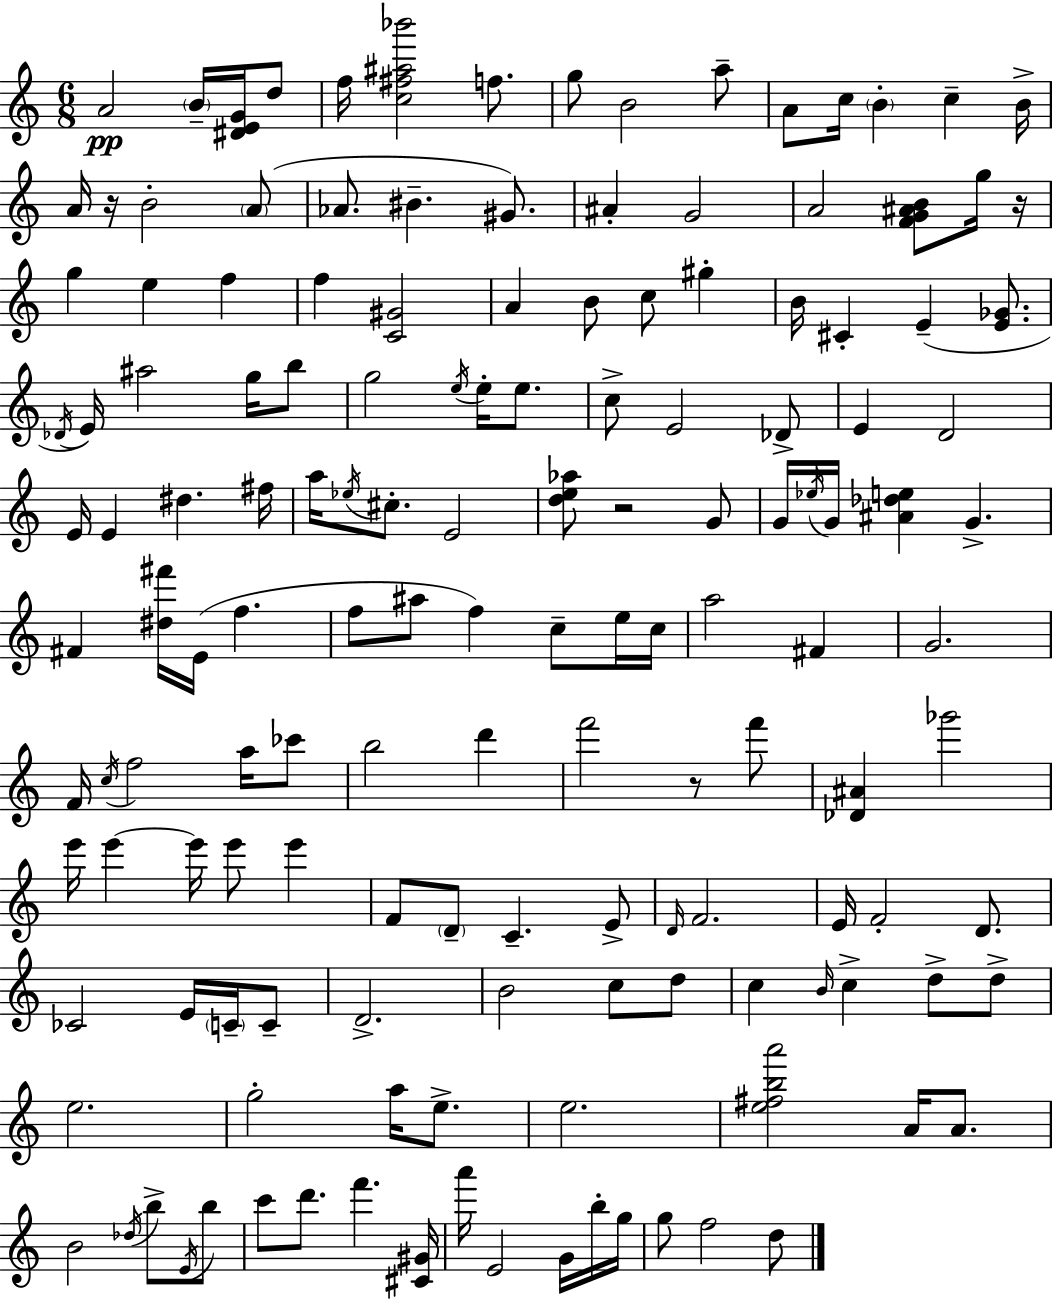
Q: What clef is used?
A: treble